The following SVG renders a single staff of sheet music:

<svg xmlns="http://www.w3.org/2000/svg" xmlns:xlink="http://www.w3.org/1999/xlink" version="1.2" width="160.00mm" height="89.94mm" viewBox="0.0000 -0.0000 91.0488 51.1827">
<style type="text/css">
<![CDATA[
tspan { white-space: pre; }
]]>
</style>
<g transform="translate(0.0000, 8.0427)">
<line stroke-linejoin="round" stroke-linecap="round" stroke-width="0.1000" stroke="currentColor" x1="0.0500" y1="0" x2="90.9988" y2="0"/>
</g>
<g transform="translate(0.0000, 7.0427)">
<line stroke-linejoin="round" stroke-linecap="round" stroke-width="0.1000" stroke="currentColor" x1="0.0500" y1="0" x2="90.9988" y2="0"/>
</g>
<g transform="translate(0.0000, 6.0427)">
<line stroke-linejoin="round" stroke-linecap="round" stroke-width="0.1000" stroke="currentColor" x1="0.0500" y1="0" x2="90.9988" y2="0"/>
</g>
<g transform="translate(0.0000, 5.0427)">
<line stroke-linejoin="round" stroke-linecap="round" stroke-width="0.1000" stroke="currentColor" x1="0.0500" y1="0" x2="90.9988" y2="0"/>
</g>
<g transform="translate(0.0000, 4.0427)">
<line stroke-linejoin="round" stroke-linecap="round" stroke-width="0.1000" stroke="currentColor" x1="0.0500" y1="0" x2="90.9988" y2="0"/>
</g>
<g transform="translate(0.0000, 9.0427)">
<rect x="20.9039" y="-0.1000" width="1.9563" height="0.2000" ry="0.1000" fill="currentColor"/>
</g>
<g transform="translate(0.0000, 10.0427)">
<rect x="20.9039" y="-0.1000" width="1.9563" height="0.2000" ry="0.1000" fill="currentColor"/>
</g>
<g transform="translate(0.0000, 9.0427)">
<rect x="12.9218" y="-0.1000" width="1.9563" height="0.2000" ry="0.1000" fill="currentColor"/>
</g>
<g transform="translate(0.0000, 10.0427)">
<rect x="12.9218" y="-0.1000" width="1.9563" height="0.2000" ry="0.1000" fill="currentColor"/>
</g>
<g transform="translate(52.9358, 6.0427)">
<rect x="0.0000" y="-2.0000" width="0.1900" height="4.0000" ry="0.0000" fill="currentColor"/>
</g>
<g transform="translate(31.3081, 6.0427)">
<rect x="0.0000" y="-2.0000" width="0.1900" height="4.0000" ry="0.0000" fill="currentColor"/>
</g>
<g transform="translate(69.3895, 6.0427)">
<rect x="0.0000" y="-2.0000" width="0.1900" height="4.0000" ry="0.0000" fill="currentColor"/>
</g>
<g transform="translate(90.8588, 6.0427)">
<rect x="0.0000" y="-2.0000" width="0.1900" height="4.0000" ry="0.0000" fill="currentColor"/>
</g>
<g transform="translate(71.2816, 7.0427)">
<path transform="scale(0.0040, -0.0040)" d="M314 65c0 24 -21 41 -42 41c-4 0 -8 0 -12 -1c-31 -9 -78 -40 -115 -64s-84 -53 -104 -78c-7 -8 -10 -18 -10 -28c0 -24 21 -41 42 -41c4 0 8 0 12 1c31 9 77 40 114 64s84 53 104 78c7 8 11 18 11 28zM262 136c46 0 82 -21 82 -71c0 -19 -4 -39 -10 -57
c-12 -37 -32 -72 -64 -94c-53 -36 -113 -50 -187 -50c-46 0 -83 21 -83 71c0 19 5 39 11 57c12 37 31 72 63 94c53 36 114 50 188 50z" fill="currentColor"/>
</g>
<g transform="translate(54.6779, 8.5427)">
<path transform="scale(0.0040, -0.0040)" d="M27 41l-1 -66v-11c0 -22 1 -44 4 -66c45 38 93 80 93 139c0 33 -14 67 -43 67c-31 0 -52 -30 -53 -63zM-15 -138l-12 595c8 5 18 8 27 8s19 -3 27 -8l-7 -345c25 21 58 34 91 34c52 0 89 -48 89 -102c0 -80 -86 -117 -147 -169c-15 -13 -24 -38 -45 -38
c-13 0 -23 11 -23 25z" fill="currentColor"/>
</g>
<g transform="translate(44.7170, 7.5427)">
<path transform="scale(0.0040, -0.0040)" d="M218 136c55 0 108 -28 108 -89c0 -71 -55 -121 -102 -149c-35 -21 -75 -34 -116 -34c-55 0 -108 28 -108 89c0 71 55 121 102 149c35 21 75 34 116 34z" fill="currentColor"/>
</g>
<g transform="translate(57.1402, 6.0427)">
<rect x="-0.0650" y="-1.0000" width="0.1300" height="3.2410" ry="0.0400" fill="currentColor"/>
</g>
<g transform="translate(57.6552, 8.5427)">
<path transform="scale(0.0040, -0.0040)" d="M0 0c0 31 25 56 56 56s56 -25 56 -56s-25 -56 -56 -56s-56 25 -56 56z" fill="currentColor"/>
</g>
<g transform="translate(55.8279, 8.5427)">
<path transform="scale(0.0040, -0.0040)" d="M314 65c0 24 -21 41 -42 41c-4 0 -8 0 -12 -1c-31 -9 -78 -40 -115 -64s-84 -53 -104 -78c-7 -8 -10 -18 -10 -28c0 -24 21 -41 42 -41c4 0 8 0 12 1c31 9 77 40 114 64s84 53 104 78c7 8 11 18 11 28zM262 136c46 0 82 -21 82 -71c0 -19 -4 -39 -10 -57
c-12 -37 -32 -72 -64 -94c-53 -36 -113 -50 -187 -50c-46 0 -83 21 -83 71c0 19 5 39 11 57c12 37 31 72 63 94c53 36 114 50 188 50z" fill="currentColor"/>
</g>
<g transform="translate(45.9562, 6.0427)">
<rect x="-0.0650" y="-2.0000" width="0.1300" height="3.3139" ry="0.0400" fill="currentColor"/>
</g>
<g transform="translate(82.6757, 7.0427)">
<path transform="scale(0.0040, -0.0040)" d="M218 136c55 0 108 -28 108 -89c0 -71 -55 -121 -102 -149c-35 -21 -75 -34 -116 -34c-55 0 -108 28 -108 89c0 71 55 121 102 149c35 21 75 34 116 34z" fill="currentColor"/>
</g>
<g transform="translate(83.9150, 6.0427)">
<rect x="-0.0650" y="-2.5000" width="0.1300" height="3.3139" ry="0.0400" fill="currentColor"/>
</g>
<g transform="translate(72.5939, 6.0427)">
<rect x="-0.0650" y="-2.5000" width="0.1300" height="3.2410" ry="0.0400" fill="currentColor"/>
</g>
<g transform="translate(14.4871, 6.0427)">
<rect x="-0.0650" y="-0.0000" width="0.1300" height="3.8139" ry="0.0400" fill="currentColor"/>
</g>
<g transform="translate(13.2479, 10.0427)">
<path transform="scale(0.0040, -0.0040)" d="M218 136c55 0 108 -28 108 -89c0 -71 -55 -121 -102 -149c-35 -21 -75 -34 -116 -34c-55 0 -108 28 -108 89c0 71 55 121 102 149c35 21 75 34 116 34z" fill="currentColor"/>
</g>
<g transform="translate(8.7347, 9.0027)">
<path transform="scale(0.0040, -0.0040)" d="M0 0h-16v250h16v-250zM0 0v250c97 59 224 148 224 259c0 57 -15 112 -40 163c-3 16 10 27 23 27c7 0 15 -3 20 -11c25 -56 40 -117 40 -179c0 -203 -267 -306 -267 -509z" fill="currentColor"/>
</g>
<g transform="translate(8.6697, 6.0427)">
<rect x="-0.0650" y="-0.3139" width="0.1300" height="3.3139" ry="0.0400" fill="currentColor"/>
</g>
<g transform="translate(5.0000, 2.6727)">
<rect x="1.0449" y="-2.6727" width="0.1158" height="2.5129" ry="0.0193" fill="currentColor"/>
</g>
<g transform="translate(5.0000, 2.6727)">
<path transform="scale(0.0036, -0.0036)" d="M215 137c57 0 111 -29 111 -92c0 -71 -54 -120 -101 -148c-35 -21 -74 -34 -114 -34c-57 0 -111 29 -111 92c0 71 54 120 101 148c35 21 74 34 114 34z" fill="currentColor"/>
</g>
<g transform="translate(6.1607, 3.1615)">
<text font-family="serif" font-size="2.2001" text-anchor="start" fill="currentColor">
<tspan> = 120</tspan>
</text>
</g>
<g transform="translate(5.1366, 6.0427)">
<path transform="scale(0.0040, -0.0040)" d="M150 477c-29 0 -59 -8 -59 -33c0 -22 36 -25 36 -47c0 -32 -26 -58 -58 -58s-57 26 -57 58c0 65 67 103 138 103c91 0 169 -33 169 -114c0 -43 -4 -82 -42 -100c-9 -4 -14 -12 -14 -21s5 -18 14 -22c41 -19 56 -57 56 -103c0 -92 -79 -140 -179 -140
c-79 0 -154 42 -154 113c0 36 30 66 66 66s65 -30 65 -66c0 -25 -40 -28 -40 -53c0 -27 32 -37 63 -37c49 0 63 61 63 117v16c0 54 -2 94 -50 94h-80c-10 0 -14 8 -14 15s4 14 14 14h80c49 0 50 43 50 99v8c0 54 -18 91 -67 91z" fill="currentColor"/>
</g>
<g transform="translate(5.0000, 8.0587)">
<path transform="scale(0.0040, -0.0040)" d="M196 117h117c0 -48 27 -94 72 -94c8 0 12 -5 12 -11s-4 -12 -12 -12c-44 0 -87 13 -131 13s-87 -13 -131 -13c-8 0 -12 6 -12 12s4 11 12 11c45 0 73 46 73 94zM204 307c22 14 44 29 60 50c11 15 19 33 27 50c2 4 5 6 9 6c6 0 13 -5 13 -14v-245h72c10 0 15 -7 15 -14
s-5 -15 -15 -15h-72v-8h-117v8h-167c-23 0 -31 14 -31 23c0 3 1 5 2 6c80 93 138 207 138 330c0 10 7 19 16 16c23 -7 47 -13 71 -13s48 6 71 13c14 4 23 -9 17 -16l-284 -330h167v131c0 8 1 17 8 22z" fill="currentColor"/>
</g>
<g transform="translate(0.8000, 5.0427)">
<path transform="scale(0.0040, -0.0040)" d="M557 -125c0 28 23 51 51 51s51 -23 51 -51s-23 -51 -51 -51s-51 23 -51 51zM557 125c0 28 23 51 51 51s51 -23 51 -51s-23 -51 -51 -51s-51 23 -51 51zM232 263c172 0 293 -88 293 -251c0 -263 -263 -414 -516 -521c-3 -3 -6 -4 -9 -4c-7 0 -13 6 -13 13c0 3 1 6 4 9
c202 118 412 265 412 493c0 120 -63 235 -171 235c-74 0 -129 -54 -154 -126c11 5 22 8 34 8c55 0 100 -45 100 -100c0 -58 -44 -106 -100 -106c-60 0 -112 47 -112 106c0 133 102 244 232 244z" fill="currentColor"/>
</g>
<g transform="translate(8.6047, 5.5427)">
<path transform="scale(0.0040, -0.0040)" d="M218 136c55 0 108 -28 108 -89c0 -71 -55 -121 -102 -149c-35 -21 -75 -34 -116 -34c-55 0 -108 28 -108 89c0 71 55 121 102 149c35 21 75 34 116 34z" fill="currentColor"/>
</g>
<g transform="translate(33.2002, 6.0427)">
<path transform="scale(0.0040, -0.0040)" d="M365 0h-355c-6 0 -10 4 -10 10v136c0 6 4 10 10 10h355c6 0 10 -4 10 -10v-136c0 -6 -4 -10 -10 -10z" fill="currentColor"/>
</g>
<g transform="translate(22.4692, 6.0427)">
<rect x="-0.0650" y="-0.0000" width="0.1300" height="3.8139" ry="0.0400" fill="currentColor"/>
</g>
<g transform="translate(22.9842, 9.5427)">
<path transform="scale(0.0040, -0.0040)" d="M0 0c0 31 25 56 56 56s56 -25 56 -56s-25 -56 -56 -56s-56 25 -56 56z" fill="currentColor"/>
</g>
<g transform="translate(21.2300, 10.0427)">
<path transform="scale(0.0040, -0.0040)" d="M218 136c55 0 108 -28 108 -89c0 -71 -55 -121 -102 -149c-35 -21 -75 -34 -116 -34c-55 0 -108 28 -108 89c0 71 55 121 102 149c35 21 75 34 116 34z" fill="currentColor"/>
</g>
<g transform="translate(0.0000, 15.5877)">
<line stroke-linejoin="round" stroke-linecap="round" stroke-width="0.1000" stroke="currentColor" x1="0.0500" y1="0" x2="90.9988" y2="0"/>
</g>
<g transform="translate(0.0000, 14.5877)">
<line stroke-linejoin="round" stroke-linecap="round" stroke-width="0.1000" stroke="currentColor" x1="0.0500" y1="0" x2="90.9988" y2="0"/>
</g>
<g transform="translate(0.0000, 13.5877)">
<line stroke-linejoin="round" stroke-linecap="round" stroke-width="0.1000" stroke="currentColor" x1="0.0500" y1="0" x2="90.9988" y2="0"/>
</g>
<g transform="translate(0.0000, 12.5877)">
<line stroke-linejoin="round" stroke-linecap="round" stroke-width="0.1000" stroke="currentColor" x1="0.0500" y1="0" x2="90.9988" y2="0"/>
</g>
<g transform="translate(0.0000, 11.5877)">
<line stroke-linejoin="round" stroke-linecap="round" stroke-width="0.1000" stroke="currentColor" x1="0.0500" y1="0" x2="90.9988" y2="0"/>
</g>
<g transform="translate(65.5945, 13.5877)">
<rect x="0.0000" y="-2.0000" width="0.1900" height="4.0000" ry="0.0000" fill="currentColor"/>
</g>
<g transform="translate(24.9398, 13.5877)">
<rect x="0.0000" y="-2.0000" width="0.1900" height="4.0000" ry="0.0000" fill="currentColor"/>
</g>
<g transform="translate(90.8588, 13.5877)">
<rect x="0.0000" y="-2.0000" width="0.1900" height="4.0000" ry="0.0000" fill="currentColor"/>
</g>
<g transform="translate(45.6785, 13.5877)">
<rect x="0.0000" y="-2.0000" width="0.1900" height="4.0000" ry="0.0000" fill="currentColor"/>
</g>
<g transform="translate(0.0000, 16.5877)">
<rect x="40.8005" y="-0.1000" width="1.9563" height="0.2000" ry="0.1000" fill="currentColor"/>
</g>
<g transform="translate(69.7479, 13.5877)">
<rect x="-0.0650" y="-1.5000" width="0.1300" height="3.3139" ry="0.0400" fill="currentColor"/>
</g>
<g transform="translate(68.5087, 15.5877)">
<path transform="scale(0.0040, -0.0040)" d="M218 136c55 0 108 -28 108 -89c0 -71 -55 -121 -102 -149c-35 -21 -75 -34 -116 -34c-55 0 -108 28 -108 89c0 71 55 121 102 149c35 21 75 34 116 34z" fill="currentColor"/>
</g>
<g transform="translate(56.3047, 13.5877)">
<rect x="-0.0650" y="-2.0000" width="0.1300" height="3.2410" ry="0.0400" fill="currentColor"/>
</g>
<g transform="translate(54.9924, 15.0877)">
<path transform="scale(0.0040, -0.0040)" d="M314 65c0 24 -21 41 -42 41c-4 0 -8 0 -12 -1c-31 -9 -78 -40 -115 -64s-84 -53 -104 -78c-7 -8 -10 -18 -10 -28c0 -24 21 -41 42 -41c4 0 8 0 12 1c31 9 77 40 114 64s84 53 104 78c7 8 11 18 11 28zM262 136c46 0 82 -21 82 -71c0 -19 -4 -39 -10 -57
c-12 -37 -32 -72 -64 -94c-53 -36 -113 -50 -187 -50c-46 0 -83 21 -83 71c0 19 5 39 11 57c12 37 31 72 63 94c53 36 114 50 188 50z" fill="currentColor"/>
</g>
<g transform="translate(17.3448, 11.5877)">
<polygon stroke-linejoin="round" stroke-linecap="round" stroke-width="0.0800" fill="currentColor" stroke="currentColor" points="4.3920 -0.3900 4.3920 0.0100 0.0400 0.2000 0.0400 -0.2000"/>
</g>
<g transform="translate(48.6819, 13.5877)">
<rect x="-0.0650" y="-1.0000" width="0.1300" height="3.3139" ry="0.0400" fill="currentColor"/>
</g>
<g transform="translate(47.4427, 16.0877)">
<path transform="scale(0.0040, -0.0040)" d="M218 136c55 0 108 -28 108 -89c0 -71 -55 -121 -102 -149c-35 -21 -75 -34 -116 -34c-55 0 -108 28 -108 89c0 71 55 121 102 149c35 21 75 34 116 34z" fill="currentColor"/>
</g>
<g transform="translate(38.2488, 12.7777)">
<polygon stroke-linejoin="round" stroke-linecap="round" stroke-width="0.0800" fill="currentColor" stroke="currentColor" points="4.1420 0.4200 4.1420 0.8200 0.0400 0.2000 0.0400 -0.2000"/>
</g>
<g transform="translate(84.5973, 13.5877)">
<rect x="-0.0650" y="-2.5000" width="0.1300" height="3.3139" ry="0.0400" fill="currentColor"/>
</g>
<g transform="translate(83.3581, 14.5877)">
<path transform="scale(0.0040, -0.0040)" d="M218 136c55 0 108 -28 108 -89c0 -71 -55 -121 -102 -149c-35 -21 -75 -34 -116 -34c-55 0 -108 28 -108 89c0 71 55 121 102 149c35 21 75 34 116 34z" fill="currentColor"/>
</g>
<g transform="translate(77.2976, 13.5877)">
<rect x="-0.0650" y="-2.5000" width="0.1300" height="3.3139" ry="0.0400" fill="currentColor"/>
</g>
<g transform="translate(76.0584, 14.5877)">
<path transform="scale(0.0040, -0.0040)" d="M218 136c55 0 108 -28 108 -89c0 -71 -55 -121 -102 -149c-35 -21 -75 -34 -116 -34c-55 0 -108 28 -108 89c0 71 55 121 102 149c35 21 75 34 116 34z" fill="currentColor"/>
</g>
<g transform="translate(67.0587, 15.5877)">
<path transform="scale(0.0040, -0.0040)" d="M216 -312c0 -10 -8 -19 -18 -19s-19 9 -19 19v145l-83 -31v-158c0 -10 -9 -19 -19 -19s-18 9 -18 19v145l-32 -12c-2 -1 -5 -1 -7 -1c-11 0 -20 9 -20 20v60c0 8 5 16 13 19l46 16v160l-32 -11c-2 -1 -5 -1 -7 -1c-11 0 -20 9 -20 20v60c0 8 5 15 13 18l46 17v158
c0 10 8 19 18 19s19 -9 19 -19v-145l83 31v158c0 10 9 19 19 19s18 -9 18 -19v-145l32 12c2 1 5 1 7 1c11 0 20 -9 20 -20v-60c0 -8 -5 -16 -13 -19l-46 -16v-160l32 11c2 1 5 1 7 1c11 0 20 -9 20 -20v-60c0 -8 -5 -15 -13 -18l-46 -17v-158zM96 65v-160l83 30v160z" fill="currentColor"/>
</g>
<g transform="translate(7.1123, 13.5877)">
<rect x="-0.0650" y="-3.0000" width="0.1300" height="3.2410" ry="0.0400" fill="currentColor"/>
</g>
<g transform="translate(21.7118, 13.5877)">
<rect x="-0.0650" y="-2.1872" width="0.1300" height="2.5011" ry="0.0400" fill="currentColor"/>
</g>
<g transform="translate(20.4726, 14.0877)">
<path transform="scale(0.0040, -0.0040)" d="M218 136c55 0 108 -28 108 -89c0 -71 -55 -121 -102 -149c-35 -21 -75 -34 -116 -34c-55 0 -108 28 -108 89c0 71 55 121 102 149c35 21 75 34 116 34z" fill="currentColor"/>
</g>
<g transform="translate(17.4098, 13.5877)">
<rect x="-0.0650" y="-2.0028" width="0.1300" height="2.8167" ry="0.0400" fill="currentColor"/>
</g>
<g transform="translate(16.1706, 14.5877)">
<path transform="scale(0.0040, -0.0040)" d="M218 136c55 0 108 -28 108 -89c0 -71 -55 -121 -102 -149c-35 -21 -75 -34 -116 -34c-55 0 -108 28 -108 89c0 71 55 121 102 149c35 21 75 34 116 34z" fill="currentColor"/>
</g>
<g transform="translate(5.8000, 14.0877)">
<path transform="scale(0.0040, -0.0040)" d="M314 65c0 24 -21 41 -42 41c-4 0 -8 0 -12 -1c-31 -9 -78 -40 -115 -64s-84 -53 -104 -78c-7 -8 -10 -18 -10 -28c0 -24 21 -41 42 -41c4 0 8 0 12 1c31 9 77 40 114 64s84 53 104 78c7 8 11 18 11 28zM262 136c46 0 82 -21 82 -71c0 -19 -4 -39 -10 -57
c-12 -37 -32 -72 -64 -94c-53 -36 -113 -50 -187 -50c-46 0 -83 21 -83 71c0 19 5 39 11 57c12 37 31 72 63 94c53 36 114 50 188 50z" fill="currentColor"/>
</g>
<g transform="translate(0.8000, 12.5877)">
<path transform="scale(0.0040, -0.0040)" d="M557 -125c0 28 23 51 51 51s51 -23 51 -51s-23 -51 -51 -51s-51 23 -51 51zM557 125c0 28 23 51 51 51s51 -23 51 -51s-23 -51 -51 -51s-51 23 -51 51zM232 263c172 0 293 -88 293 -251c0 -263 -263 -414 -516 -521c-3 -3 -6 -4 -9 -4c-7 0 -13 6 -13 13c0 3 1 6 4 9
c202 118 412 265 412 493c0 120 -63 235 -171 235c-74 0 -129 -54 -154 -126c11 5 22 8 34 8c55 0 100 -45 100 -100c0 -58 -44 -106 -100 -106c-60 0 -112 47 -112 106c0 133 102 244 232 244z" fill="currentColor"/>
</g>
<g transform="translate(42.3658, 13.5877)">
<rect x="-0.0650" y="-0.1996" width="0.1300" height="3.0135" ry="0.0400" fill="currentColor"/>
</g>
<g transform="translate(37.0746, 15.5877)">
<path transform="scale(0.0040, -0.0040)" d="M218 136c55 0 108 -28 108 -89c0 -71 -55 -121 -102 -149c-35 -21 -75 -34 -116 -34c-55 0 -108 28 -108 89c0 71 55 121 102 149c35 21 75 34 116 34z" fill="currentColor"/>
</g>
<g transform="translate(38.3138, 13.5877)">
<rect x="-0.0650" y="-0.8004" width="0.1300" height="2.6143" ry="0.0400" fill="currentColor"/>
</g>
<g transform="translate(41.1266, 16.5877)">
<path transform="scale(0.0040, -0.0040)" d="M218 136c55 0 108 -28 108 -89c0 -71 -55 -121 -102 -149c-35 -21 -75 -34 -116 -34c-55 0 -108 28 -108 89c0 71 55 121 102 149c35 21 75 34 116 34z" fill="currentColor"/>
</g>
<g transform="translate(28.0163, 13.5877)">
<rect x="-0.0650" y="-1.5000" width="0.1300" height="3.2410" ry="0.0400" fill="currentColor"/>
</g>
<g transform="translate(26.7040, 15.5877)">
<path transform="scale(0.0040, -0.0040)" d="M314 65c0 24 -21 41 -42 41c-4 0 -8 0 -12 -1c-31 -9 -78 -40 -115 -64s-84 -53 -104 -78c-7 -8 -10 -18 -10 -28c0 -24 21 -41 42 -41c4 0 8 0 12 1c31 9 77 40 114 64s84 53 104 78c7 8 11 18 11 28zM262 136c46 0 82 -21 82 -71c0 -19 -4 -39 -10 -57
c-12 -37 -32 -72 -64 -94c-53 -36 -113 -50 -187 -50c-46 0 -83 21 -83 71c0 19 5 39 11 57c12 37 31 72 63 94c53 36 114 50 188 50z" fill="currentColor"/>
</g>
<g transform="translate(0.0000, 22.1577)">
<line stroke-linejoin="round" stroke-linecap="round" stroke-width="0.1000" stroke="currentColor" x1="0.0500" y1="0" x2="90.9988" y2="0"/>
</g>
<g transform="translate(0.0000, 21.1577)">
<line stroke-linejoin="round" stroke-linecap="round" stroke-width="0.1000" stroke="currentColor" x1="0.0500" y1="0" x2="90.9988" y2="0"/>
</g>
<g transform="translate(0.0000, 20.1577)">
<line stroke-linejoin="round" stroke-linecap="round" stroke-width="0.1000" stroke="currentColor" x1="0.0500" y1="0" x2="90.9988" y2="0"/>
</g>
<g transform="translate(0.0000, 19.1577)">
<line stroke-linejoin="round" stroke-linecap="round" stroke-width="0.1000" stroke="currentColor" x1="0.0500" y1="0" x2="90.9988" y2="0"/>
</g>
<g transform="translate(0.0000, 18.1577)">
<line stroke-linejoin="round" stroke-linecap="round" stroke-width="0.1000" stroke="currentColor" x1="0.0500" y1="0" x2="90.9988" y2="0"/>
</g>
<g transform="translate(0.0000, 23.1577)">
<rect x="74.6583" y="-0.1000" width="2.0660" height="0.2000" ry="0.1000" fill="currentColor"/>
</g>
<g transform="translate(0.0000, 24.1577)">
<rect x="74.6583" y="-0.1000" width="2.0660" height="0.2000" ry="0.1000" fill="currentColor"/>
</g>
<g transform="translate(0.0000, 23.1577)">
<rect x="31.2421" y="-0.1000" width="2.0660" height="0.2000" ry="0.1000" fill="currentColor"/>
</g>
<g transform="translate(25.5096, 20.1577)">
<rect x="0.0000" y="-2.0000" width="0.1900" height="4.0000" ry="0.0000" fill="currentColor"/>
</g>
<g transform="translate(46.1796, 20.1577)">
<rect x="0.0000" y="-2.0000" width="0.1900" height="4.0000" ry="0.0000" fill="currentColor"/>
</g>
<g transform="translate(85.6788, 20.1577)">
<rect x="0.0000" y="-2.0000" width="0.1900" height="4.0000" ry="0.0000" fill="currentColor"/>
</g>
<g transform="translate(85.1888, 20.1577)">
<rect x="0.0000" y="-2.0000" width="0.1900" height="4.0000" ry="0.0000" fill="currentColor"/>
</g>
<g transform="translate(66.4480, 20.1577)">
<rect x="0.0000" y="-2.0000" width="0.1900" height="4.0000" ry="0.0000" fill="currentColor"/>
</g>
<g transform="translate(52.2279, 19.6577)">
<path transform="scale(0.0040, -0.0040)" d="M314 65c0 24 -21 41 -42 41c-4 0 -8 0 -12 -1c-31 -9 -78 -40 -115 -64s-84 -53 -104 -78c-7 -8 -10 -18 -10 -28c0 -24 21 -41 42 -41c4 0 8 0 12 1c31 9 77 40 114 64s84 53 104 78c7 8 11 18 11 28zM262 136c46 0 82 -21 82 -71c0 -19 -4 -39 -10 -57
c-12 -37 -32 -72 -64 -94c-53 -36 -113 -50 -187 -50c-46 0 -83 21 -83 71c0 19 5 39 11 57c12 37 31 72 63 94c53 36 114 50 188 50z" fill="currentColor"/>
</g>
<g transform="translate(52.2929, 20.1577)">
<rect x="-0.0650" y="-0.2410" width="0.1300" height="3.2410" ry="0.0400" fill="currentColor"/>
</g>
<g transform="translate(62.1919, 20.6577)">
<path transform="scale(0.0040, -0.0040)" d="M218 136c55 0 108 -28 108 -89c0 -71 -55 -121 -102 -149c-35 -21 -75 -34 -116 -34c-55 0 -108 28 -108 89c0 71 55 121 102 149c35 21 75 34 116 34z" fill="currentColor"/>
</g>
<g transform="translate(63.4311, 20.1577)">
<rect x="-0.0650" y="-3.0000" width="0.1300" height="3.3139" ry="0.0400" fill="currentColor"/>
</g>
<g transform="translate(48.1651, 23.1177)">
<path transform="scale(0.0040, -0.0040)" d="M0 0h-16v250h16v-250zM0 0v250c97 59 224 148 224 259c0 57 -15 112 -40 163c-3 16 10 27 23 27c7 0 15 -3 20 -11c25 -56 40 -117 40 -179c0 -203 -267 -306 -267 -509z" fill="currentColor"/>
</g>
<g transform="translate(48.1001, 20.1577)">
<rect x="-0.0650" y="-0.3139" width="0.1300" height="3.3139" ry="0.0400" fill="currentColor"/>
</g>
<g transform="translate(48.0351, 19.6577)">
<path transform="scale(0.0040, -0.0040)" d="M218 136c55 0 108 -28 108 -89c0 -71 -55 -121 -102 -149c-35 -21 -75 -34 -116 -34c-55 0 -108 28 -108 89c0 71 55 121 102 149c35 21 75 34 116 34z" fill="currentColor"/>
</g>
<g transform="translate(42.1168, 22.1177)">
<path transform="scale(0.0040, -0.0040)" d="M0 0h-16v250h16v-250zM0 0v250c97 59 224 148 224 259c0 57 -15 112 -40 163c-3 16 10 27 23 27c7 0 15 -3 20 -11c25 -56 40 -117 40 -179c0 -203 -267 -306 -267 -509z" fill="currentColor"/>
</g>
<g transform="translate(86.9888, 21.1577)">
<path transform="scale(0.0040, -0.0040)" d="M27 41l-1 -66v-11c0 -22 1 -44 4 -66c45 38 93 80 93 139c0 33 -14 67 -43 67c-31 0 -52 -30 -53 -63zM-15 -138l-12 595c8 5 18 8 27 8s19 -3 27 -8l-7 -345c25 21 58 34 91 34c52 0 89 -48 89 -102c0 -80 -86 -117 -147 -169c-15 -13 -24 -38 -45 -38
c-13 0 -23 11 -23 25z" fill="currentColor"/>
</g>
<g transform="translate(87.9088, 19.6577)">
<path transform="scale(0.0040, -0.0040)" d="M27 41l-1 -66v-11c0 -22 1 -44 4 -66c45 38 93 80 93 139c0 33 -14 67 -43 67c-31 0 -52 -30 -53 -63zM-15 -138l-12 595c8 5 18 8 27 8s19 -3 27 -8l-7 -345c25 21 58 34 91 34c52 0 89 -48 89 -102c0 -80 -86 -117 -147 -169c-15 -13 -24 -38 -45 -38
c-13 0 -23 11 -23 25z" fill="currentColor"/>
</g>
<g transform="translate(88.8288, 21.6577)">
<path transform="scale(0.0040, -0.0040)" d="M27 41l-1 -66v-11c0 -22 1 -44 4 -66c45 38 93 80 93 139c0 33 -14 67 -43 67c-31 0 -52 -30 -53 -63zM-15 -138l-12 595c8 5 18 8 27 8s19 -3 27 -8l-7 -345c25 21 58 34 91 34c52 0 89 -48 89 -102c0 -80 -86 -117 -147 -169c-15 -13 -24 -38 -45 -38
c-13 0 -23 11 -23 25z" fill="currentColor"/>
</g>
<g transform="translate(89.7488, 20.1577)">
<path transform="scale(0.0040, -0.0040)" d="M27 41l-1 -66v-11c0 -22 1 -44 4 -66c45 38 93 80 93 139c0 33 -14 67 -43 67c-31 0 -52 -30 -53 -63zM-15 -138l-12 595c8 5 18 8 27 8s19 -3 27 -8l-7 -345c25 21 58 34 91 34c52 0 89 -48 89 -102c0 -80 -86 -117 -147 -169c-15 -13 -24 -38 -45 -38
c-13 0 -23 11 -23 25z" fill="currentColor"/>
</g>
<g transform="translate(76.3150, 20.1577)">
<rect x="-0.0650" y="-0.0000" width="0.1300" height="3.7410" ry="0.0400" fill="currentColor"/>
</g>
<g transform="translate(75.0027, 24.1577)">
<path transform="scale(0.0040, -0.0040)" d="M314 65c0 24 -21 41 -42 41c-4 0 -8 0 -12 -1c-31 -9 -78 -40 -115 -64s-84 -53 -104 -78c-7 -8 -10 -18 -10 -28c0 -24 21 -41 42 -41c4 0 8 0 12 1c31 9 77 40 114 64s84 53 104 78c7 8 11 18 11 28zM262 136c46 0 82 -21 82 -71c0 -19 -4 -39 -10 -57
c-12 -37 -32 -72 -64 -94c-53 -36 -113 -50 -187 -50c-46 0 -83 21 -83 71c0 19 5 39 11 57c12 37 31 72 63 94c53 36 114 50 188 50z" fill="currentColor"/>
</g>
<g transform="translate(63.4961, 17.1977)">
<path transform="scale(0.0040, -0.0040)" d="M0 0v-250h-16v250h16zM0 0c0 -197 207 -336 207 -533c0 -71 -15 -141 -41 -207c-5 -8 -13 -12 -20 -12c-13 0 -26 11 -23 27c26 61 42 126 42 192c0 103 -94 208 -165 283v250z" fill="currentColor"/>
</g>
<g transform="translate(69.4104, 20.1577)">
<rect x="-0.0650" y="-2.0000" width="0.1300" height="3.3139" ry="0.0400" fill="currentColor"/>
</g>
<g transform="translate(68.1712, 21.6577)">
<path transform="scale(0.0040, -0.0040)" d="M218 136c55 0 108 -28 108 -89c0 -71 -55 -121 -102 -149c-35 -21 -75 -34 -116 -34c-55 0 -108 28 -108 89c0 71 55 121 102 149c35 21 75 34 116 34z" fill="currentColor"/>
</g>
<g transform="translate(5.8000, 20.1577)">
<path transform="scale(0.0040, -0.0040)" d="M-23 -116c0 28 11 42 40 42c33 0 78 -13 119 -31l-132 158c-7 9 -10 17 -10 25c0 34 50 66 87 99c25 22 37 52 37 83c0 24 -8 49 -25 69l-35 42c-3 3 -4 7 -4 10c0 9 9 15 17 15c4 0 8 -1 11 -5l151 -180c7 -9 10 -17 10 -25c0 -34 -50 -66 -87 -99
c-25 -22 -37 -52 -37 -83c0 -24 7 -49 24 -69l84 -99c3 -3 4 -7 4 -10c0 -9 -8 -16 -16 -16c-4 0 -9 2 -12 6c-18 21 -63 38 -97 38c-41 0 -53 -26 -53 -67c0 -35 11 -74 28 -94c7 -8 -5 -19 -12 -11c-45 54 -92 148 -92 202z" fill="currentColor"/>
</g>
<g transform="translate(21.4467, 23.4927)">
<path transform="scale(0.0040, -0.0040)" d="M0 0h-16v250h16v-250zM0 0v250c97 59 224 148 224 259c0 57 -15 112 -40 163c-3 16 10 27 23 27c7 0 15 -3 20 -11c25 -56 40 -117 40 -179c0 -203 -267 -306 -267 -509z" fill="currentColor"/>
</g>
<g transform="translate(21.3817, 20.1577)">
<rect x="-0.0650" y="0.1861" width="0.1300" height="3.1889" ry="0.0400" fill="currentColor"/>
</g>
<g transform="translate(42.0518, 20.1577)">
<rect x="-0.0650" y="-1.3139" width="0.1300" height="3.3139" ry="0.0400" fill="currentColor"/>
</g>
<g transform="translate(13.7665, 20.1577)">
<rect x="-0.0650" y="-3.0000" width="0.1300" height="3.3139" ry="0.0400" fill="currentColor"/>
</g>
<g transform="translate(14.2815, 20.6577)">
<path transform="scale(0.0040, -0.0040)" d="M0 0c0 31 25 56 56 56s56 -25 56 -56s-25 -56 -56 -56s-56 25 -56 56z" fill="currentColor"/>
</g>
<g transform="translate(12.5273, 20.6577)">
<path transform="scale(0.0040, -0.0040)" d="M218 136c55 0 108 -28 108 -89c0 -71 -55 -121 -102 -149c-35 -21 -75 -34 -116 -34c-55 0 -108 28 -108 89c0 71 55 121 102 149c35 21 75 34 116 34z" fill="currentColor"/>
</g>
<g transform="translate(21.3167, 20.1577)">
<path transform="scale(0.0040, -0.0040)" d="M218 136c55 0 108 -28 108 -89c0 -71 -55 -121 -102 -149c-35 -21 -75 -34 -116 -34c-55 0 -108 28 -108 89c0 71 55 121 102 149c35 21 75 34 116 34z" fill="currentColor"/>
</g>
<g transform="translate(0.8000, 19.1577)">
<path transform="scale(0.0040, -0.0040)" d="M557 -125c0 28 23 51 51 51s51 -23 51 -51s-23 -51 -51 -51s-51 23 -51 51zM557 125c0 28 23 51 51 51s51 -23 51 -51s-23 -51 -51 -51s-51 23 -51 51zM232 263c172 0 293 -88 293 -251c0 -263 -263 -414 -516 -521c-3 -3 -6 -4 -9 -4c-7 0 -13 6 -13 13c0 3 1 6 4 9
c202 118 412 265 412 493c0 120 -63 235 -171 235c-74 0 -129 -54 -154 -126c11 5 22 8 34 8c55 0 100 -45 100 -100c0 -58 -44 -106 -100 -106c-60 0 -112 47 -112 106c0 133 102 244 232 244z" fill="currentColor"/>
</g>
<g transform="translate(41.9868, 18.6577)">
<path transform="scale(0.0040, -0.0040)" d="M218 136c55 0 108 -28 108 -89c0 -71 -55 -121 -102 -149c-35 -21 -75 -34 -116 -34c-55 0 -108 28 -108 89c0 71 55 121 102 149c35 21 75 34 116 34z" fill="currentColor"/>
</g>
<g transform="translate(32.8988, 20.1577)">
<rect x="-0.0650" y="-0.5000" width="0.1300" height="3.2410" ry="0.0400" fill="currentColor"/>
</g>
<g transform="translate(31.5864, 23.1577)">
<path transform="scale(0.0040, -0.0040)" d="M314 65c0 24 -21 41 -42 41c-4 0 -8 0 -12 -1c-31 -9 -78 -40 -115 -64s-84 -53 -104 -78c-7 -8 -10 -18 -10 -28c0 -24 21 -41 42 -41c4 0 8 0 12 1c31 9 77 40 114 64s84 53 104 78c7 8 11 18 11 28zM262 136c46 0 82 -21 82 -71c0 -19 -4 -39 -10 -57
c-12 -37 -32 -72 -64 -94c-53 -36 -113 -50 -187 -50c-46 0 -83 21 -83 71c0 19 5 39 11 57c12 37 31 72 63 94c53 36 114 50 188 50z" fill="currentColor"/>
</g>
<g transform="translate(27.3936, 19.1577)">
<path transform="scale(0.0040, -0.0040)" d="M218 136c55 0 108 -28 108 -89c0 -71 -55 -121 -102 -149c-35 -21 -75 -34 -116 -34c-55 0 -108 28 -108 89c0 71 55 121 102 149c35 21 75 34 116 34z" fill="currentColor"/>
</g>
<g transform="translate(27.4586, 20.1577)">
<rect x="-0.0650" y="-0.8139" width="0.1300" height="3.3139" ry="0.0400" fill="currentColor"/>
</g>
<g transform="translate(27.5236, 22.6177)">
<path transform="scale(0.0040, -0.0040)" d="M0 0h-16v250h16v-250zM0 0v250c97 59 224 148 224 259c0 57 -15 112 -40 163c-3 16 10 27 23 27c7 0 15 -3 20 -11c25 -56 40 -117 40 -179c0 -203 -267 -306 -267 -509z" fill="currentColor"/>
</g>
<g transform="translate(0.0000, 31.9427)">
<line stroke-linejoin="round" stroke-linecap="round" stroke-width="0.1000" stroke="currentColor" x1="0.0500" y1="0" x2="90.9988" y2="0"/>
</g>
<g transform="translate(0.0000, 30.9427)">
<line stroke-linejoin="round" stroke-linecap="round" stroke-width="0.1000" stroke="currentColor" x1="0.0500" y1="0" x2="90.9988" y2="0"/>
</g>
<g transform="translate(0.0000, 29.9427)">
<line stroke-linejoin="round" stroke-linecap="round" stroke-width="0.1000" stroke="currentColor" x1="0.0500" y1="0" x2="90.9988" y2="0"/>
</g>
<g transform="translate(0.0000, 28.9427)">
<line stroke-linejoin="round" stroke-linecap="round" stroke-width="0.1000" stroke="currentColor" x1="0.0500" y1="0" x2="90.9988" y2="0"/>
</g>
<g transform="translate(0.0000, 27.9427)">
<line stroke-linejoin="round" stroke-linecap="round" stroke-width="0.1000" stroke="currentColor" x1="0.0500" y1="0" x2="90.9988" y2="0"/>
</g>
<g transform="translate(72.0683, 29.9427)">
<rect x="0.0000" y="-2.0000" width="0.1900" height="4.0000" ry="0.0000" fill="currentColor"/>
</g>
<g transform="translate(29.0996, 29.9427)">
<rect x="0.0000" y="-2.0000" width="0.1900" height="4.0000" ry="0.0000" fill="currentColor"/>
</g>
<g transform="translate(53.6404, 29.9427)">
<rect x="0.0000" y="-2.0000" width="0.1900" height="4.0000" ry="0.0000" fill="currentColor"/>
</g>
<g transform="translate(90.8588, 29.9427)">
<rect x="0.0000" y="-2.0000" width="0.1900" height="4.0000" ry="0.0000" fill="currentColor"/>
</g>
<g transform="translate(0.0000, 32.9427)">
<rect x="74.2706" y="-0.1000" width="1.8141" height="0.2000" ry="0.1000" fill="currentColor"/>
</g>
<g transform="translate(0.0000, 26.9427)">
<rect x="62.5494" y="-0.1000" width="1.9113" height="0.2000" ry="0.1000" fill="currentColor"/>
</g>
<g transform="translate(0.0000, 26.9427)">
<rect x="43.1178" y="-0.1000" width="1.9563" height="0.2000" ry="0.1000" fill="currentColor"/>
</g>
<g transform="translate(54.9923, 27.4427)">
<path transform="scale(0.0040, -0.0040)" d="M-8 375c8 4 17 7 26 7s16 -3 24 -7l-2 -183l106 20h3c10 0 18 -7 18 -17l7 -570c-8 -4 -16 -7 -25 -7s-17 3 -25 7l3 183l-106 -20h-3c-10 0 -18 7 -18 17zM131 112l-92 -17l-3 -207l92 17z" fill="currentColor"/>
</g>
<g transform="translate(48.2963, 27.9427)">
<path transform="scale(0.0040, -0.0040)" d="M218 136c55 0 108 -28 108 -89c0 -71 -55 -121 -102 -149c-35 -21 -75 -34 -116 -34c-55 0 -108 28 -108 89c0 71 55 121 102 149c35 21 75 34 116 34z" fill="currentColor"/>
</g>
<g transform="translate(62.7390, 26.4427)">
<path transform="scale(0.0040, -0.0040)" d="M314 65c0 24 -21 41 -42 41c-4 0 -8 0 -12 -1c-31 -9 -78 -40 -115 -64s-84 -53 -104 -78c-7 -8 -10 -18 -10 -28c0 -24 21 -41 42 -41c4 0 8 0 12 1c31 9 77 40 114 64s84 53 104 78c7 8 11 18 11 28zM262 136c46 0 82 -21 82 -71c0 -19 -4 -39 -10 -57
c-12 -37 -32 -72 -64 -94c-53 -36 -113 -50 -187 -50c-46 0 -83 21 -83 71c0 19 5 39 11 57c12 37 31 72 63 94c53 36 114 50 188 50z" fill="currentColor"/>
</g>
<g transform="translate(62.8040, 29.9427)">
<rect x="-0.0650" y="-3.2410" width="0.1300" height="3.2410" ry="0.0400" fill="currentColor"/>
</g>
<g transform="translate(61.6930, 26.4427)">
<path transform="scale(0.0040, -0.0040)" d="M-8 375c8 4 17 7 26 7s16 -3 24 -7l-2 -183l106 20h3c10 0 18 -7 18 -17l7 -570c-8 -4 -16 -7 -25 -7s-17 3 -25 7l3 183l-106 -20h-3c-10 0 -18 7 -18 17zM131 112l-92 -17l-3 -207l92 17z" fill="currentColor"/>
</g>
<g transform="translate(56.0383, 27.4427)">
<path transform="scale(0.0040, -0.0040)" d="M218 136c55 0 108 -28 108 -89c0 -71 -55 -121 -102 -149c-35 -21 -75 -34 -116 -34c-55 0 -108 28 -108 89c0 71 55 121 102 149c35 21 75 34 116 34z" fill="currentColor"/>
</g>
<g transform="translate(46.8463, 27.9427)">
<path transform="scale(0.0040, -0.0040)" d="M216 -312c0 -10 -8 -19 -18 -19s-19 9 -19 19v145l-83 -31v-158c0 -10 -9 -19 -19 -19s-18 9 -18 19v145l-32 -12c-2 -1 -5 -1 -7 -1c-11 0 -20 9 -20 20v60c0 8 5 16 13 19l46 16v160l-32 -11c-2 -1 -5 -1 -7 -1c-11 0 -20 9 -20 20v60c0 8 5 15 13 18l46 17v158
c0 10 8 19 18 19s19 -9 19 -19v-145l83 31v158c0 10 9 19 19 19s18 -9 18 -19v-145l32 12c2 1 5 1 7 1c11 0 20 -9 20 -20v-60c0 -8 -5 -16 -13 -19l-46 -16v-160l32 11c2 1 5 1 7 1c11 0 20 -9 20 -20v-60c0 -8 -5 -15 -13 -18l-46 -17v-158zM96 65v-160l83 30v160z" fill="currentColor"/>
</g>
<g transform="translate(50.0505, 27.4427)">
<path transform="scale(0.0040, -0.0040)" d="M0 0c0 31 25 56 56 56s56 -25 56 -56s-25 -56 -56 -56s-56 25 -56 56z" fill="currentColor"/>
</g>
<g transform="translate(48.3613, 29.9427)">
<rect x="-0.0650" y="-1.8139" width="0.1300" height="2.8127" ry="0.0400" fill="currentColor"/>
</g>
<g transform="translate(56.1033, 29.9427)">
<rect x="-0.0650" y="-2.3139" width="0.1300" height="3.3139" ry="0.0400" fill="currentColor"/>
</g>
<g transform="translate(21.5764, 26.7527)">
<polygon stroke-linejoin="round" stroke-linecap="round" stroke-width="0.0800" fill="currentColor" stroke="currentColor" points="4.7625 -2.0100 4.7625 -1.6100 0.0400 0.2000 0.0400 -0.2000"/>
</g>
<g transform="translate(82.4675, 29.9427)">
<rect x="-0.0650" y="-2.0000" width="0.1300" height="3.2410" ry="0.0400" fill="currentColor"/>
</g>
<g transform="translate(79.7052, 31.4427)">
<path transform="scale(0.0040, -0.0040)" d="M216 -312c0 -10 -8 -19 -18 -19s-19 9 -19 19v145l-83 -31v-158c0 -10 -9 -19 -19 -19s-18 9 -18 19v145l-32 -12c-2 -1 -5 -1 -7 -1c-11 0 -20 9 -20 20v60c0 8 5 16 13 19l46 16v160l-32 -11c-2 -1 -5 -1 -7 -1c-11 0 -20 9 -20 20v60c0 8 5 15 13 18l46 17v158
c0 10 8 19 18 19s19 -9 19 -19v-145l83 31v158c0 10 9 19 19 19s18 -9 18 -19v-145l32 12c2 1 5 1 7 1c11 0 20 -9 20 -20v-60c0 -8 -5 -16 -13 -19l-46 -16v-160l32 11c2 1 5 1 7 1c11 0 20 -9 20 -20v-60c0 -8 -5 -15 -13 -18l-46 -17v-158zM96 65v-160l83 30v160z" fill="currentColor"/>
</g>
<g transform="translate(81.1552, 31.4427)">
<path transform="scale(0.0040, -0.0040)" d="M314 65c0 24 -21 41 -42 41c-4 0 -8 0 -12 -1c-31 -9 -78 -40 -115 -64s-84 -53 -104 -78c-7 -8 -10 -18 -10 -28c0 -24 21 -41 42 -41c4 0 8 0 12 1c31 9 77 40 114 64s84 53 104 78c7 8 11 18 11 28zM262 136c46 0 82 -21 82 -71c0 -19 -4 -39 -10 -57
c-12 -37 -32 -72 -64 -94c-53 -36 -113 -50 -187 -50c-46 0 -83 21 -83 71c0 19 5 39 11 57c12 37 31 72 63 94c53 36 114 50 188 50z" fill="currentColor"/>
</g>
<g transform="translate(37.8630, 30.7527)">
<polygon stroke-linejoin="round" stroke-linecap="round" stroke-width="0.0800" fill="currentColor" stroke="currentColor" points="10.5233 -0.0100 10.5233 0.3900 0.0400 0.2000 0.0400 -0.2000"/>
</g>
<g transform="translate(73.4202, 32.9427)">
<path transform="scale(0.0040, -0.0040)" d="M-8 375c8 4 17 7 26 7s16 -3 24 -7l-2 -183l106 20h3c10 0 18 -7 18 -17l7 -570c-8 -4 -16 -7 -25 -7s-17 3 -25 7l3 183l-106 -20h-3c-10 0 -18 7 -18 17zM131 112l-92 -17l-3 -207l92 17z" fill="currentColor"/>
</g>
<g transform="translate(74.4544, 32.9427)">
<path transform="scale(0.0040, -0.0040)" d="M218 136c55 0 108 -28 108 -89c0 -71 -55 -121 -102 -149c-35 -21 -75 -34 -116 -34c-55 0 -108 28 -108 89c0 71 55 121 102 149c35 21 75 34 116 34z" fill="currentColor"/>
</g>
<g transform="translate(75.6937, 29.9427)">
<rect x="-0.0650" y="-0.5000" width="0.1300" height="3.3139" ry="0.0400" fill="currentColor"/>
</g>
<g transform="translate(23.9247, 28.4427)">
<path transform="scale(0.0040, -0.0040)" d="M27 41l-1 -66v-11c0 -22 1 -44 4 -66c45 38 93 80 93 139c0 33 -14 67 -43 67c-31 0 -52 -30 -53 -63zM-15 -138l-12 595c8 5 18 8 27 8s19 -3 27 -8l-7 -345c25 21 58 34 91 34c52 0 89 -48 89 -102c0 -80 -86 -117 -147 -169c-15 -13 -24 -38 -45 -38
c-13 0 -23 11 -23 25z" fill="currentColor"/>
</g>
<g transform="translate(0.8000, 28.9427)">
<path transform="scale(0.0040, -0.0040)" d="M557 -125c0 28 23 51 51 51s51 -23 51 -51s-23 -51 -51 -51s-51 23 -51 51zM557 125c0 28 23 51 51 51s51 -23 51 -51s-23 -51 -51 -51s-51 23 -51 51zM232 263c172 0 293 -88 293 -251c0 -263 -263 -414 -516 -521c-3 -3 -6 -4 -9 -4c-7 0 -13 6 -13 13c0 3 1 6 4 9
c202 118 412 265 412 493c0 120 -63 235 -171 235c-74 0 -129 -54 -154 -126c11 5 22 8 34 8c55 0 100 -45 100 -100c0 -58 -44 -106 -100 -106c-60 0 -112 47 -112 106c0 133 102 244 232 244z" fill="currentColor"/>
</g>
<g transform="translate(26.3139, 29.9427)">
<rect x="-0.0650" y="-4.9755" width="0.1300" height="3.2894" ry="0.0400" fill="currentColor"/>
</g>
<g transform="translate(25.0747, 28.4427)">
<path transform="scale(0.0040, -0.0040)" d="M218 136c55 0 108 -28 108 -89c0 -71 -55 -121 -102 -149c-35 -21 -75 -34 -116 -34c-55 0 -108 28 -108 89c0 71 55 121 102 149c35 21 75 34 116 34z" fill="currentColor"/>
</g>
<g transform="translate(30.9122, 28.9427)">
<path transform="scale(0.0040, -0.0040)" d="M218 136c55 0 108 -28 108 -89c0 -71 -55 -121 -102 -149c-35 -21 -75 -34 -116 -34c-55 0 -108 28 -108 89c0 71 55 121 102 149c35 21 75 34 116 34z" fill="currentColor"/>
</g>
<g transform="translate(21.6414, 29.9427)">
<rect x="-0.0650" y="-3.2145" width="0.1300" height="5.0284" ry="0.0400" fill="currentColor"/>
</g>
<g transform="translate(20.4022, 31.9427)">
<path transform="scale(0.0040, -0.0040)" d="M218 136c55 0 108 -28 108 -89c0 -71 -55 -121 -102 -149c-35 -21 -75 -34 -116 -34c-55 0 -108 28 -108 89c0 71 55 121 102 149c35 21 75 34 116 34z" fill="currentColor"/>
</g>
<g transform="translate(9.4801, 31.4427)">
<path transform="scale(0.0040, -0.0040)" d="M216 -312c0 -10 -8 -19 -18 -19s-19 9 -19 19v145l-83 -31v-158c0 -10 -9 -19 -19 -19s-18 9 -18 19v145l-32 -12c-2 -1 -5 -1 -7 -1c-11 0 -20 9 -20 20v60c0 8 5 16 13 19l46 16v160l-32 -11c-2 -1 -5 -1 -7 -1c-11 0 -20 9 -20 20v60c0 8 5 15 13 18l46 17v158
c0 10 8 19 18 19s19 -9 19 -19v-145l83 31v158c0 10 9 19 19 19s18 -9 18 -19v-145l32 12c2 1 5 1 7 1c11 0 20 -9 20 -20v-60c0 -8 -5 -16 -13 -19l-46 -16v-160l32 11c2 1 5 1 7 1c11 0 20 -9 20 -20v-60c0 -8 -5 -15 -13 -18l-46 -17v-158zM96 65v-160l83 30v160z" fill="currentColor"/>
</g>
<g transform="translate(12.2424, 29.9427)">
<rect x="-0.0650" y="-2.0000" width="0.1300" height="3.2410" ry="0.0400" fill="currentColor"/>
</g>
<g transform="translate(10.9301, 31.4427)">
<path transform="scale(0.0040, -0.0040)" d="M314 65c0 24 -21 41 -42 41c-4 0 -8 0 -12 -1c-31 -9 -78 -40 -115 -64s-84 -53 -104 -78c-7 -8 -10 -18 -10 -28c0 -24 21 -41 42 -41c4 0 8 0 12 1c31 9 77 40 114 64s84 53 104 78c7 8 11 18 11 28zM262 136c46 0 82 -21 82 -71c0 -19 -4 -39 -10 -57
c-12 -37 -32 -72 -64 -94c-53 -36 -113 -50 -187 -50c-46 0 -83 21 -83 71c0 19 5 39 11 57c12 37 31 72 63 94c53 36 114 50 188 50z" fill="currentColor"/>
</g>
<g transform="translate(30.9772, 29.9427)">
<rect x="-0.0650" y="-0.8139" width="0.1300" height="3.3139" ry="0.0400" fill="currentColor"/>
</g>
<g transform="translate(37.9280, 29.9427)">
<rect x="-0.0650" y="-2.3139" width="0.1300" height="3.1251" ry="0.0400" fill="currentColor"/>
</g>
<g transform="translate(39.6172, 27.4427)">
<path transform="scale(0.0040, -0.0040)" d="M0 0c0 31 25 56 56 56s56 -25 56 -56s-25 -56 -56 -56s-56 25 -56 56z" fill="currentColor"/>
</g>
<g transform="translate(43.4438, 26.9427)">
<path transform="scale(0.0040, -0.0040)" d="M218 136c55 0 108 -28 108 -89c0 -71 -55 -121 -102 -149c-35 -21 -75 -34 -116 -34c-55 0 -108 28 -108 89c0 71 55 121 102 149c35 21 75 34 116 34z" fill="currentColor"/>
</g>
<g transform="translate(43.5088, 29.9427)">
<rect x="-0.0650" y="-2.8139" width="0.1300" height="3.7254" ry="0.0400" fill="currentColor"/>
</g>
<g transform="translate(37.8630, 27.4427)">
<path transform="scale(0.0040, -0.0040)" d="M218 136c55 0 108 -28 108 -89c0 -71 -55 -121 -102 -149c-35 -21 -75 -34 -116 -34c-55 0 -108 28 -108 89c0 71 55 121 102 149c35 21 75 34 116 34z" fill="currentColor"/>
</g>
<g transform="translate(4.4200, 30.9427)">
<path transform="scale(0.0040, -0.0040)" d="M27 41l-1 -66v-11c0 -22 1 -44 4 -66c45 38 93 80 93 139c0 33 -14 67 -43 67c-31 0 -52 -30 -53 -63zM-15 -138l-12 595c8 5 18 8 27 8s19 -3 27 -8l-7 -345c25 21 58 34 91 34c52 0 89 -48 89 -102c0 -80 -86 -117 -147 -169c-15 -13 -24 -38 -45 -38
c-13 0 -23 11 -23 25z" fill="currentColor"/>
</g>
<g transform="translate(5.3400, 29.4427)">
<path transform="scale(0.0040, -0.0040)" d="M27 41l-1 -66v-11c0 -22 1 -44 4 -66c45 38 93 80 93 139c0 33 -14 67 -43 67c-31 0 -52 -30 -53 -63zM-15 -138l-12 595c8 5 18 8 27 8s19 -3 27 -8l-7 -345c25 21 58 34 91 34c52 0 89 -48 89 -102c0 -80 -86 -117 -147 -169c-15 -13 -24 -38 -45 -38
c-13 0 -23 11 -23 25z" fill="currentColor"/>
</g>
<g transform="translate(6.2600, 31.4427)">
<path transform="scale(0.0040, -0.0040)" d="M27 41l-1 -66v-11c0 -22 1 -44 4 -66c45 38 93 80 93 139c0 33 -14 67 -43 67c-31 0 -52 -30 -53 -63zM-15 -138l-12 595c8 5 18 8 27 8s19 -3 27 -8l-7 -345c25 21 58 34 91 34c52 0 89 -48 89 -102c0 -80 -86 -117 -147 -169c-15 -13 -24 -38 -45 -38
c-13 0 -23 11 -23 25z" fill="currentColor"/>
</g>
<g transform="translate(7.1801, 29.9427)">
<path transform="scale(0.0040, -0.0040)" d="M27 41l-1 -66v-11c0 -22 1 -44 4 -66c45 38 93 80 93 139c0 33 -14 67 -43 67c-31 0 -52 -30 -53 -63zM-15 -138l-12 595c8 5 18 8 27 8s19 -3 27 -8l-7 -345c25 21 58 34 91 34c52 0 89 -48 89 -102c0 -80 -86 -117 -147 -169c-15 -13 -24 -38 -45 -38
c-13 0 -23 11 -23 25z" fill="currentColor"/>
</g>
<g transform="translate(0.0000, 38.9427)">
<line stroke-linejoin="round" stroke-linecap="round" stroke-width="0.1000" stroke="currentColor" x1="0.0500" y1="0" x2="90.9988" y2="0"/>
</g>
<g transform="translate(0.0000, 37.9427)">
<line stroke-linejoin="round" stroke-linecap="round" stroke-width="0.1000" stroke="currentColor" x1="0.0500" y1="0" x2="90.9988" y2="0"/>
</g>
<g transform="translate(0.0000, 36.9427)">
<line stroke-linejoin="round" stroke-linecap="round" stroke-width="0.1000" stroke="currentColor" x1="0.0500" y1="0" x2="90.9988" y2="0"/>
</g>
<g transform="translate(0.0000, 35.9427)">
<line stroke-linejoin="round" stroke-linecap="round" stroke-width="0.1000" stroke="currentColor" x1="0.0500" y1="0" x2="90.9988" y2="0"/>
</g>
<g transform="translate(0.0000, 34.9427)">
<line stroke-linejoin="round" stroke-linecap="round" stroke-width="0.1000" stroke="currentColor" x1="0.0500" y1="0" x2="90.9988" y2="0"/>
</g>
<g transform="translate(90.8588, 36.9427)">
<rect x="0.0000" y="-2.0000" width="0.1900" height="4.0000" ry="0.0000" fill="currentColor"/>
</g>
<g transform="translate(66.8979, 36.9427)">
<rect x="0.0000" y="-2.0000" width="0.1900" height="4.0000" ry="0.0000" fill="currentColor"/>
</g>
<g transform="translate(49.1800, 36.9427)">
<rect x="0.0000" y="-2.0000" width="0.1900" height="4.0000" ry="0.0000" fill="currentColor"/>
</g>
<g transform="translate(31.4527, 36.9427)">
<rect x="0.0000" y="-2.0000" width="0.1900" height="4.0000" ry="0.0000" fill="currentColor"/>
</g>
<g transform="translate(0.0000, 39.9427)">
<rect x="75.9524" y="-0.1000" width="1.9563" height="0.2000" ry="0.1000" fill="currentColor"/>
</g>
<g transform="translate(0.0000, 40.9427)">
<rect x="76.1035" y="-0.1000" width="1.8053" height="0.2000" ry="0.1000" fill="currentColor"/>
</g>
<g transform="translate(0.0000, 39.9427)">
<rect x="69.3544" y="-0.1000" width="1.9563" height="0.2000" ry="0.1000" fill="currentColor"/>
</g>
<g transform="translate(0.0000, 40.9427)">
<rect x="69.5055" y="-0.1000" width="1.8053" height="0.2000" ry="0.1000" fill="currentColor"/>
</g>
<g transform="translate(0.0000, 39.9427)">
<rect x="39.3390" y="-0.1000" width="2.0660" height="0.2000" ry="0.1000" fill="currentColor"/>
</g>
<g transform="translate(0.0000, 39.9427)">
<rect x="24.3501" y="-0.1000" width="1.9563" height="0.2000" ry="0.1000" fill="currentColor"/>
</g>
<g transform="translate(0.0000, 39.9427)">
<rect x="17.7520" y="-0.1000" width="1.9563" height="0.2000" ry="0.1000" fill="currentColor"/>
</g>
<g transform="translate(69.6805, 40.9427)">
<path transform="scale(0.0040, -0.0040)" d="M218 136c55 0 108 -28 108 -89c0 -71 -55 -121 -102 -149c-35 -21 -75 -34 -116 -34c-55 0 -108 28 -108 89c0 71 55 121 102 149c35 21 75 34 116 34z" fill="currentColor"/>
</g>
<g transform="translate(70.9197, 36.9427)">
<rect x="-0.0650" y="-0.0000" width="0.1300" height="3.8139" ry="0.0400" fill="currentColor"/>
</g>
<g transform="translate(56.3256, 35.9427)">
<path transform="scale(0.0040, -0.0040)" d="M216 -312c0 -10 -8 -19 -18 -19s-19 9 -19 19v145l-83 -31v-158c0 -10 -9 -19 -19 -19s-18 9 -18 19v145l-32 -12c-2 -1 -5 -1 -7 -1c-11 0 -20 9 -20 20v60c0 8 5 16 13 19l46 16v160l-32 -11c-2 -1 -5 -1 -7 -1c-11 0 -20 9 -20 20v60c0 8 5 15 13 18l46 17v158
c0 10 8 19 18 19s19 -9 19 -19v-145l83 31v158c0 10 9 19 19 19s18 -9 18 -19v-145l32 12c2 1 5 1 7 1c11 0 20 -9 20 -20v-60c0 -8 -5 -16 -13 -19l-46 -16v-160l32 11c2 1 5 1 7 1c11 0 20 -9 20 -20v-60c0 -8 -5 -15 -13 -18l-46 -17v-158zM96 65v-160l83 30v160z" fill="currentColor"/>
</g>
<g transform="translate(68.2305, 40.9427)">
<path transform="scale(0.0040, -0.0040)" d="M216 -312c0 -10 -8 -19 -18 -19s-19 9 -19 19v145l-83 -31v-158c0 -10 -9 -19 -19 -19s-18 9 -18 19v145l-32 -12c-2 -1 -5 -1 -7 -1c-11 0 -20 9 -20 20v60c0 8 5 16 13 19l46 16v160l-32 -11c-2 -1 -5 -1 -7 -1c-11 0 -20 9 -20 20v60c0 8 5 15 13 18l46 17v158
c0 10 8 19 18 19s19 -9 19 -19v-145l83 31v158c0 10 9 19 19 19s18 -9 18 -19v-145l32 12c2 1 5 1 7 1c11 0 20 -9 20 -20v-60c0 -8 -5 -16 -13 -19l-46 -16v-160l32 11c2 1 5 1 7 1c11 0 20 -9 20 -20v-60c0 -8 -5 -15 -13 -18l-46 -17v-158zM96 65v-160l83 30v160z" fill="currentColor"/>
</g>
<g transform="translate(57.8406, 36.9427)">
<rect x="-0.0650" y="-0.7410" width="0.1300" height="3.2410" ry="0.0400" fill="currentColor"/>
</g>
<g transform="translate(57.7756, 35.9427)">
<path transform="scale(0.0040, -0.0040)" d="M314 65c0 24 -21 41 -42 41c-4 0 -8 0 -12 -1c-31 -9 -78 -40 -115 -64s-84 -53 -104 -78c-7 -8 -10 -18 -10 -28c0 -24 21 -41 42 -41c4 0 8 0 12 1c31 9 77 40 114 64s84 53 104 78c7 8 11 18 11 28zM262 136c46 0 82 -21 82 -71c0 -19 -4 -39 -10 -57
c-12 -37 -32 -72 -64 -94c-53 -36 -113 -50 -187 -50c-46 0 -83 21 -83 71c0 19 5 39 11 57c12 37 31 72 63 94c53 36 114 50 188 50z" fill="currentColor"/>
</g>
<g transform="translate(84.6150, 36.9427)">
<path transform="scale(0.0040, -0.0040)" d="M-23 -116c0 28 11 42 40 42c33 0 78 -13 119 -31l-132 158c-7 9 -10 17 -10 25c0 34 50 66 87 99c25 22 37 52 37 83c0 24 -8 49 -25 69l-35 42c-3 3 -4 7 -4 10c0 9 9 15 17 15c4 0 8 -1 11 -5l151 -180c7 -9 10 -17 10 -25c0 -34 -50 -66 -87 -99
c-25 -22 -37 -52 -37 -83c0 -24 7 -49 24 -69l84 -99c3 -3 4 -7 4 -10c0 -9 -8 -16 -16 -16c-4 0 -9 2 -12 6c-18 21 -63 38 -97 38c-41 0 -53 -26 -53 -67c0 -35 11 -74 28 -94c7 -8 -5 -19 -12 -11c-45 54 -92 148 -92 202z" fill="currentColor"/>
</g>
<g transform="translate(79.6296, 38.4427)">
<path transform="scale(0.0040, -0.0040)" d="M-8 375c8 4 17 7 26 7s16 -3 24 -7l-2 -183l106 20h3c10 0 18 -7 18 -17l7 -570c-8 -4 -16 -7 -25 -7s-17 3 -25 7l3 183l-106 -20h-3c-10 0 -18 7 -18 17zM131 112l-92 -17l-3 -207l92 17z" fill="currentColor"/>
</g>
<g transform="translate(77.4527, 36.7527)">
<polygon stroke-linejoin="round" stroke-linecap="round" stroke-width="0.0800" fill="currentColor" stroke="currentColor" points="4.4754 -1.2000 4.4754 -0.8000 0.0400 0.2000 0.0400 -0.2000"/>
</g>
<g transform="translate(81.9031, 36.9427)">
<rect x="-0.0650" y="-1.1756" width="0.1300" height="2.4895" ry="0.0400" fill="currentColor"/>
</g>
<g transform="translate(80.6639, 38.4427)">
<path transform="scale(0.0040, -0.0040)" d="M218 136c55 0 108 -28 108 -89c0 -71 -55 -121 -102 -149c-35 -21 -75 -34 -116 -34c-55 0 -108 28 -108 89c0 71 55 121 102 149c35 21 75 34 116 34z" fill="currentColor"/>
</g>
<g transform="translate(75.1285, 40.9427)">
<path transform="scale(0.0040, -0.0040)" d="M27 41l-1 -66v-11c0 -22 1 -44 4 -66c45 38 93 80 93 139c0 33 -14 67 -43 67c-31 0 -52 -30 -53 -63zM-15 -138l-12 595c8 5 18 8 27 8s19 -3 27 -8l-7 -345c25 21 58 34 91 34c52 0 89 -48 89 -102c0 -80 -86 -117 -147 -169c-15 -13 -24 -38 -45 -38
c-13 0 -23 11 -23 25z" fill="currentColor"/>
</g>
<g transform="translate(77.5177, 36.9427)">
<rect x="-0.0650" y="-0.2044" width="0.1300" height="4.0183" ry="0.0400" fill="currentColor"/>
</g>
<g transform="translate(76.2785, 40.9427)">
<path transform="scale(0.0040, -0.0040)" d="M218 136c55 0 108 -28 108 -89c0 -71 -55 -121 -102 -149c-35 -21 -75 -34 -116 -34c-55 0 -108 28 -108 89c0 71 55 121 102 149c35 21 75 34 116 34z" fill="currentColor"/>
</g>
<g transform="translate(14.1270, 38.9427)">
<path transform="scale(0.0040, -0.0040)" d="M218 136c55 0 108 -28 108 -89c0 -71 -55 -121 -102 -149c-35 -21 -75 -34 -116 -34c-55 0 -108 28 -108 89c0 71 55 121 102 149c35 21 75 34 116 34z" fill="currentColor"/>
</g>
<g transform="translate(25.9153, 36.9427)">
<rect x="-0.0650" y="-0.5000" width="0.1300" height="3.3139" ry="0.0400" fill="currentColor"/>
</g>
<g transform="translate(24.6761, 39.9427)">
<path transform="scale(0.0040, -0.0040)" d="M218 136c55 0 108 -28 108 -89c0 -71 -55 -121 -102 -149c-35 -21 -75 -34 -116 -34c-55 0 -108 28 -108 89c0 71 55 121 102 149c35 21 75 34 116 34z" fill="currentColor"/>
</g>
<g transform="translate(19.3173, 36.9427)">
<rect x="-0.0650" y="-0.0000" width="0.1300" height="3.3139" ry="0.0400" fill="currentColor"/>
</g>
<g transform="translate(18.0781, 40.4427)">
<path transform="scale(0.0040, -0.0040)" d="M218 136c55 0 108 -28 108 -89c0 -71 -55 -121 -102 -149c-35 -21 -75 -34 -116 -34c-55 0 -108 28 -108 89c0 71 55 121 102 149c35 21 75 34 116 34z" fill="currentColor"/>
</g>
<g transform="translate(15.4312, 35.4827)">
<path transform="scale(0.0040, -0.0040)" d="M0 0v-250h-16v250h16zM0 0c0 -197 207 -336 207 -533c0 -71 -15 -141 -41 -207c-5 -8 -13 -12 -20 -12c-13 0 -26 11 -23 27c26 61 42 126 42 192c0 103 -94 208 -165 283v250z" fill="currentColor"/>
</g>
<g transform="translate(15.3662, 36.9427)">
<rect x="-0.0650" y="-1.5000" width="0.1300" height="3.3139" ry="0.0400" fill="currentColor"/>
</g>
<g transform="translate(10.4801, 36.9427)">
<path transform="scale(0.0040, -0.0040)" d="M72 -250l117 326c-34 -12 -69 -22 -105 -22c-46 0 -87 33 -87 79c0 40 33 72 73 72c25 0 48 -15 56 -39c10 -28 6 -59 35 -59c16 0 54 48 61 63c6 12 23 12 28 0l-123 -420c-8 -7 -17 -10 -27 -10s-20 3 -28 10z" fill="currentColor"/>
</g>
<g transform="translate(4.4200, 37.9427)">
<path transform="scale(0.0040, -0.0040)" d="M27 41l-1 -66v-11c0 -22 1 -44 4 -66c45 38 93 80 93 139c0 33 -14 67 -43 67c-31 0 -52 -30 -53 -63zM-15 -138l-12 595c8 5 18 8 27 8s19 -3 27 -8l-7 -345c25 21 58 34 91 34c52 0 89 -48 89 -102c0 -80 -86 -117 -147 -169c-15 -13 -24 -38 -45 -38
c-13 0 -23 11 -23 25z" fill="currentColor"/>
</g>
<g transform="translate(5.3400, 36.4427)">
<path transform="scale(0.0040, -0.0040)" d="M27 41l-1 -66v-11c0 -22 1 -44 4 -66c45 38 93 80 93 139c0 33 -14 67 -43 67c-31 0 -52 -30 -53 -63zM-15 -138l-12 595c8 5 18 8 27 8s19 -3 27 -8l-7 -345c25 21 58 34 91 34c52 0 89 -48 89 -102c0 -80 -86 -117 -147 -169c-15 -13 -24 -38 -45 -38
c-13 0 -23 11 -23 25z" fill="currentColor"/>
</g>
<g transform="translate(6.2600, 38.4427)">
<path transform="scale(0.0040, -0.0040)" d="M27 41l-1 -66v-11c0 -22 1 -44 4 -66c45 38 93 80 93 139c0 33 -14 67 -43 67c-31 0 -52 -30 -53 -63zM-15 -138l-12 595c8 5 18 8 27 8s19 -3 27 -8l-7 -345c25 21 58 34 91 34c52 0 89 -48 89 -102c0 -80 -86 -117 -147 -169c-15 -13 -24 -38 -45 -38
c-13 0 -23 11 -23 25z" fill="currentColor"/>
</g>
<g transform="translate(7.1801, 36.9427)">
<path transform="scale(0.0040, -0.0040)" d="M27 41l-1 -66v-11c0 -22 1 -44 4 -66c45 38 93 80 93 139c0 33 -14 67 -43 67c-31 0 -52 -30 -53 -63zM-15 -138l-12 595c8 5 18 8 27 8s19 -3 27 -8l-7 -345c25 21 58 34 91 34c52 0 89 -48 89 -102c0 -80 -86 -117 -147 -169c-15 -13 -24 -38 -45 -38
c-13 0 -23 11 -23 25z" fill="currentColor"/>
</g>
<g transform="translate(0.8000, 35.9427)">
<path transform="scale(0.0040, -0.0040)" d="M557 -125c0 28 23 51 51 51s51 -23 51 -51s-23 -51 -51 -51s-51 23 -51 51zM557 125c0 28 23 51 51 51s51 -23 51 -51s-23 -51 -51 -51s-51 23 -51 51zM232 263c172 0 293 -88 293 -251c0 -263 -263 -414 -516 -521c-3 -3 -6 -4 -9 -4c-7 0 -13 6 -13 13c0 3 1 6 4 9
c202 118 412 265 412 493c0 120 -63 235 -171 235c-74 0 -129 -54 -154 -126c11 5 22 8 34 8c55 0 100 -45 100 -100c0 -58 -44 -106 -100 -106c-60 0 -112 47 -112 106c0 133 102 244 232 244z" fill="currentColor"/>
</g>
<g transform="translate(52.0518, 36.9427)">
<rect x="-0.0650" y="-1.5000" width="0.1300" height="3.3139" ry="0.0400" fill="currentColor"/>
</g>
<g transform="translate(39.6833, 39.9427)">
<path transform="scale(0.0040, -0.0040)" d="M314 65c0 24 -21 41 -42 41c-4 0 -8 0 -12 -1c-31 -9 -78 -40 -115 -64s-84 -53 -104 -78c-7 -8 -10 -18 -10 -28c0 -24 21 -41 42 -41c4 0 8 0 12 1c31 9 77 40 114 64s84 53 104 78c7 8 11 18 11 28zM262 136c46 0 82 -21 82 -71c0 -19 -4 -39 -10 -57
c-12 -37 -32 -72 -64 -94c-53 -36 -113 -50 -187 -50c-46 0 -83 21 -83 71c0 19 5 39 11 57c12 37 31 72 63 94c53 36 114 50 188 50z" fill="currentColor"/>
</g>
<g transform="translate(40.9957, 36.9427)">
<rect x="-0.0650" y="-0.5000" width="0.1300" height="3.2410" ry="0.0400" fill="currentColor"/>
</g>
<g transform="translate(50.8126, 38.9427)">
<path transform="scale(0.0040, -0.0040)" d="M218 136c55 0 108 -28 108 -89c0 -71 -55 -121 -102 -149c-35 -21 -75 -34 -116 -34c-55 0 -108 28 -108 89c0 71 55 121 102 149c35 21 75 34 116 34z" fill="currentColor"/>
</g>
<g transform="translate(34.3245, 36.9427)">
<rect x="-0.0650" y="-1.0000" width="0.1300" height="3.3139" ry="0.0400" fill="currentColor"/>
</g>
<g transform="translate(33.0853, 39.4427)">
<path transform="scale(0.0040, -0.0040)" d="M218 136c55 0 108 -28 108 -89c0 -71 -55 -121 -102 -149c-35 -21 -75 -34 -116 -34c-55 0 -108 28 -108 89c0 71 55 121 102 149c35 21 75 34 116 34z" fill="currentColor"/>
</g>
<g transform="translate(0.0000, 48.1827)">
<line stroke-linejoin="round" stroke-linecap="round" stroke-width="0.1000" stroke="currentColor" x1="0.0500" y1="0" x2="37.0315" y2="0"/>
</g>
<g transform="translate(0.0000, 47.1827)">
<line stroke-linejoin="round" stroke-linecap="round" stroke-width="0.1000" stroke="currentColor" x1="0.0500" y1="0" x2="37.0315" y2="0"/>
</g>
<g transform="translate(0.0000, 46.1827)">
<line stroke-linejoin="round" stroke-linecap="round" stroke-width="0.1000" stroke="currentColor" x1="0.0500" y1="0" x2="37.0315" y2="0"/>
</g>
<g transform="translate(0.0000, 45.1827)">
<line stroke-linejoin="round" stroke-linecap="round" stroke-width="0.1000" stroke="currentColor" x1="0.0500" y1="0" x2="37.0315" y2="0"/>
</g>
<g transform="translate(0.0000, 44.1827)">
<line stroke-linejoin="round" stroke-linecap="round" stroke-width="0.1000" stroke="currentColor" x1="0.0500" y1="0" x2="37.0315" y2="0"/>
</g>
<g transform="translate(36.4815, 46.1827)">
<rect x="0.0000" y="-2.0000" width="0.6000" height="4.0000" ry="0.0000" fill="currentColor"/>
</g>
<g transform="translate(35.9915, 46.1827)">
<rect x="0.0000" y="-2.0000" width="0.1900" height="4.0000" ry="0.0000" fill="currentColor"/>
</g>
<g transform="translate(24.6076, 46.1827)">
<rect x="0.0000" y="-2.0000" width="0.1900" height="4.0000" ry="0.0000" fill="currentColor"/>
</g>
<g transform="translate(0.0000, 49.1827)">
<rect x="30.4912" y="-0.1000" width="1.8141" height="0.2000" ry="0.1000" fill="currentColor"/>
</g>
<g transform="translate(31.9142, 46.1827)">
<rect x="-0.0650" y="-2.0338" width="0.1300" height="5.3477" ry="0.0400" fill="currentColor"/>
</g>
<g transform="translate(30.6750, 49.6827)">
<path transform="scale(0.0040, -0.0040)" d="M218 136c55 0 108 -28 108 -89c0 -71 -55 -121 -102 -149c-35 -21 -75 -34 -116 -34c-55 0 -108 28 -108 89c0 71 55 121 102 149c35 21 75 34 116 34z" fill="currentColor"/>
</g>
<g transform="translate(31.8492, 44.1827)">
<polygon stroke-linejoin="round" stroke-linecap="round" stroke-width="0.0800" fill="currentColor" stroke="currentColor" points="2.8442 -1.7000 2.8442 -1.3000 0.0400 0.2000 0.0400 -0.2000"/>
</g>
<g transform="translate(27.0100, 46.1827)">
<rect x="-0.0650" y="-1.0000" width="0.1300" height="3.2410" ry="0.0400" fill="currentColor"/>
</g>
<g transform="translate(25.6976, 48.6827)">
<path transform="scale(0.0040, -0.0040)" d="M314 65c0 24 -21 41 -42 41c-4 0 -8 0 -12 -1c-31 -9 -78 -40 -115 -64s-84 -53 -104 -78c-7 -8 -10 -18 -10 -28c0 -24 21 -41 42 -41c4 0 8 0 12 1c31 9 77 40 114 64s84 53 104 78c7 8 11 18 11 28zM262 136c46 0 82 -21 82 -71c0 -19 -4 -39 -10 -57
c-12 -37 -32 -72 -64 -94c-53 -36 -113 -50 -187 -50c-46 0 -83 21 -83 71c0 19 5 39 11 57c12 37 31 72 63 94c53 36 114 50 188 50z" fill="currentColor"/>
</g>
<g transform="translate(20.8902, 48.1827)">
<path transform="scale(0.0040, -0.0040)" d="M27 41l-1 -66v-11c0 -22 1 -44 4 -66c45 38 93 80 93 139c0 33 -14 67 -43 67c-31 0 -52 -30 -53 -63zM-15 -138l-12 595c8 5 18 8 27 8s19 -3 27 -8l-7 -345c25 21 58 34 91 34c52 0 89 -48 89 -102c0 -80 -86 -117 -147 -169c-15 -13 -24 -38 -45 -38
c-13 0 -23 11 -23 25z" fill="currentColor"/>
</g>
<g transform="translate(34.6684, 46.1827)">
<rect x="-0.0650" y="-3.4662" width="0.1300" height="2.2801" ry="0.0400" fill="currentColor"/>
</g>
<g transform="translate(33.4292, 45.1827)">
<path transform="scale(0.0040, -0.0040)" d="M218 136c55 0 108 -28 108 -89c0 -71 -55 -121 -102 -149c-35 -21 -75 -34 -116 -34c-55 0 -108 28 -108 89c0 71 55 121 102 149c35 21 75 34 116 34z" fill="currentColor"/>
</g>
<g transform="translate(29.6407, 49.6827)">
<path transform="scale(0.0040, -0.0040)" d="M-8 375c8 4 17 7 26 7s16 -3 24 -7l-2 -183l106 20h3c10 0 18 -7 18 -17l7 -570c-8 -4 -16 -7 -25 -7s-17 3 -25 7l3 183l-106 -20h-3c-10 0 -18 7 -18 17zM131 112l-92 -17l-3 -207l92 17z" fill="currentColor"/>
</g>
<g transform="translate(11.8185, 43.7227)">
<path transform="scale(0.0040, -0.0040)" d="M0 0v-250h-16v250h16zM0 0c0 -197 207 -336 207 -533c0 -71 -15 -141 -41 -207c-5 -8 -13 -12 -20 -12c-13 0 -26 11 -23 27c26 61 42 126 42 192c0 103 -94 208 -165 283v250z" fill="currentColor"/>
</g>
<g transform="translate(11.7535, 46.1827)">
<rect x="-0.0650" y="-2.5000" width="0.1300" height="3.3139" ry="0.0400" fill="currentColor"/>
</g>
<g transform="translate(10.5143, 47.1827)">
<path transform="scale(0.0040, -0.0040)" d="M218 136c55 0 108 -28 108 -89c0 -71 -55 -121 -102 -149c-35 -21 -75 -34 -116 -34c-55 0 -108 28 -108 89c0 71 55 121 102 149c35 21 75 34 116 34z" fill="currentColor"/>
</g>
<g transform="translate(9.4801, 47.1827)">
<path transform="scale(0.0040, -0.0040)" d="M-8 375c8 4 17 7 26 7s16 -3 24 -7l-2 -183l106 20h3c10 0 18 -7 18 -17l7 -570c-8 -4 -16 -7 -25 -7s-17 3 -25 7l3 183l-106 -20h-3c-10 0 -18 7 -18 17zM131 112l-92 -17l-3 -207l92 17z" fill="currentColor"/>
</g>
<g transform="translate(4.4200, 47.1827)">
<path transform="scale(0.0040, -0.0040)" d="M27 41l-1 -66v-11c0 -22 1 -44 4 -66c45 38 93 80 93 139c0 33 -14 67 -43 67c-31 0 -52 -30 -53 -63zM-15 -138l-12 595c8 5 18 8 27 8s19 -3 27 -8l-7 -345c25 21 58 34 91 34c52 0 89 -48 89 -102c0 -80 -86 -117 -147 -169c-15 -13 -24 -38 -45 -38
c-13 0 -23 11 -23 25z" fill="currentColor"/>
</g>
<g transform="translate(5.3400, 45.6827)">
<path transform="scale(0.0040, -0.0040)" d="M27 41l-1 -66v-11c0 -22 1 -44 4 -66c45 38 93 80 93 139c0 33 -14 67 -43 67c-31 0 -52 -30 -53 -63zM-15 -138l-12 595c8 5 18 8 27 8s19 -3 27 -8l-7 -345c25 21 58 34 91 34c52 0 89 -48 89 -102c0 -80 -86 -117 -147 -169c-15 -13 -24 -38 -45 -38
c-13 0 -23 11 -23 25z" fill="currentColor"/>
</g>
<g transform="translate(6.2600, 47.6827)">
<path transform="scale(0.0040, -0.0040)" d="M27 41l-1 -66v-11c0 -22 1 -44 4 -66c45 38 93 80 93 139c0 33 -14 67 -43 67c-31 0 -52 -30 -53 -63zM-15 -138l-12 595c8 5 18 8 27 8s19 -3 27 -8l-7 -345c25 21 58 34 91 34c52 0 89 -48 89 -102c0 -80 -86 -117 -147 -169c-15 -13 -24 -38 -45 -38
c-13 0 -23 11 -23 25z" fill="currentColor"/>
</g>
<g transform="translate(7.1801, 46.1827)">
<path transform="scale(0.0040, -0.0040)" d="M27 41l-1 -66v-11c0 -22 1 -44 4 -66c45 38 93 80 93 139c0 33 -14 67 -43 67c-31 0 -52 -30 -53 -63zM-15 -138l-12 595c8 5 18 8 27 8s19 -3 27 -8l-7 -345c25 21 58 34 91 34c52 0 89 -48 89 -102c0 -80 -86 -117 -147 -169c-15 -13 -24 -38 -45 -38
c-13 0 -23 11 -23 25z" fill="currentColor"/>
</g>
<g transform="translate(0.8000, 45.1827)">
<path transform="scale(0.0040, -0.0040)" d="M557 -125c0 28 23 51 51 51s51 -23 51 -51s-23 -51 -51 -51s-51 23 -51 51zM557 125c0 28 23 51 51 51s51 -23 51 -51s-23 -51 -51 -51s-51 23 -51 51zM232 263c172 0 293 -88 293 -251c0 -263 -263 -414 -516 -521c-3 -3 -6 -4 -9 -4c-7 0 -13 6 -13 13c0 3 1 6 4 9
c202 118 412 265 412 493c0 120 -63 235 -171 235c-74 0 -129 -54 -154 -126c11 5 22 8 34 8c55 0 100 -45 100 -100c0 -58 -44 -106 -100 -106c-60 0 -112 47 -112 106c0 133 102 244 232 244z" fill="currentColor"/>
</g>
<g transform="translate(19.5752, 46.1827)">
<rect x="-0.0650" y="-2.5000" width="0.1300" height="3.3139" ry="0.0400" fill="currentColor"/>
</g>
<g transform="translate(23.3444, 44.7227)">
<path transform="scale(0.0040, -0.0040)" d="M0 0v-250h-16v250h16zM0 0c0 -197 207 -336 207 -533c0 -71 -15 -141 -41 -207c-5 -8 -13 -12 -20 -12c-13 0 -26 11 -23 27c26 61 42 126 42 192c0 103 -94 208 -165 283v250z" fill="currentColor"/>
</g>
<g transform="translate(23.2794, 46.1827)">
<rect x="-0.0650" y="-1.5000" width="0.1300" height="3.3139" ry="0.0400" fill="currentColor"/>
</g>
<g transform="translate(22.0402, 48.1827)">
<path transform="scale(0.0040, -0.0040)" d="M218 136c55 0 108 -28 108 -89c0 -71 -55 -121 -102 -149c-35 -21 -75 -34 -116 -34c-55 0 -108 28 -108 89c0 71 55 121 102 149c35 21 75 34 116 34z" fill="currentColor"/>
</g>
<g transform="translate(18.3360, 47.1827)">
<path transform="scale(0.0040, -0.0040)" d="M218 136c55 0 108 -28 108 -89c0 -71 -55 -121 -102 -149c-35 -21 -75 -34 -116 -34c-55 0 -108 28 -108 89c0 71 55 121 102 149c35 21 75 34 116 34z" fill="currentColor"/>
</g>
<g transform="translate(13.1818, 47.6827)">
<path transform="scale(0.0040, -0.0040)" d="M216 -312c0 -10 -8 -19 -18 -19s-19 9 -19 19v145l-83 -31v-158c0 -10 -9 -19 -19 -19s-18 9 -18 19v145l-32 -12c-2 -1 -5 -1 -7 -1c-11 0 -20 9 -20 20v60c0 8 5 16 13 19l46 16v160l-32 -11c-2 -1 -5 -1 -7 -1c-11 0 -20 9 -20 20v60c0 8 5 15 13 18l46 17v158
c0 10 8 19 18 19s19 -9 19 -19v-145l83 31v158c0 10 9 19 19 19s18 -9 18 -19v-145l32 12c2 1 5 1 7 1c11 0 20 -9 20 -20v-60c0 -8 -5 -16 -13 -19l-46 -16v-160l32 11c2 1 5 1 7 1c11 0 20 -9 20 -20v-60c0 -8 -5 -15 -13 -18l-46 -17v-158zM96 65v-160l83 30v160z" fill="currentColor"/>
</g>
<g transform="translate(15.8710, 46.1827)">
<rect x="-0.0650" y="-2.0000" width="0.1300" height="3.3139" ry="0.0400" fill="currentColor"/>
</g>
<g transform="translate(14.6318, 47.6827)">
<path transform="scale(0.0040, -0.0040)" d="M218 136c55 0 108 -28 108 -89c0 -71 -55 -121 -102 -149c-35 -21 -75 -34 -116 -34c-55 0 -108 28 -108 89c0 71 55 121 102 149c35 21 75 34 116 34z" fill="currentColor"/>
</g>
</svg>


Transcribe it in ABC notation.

X:1
T:
M:3/4
L:1/8
Q:1/4=120
K:C clef=bass
E, C,,2 C,,3 | z4 A,,2 | _F,,6 | B,,4 B,,2 |
C,4 B,, C, | G,,4 G,, E,, | F,,2 A,,4 | ^G,,2 B,,2 B,,2 |
z2 C,3 D, | F, E,,4 G, | E, E,4 C, | A,,2 C,,4 ||
K:Fm clef=bass
^A,,4 G,, _G, | F,2 B,3/2 C ^A,3/2 | =B,2 =D4 | =E,,2 ^A,,4 |
z G,, D,,2 E,,2 | F,,2 E,,4 | G,,2 ^F,4 | ^C,,2 _C,, =A,, z2 |
=B,, ^A,,2 =B,,2 _G,, | F,,4 =D,, F, |]